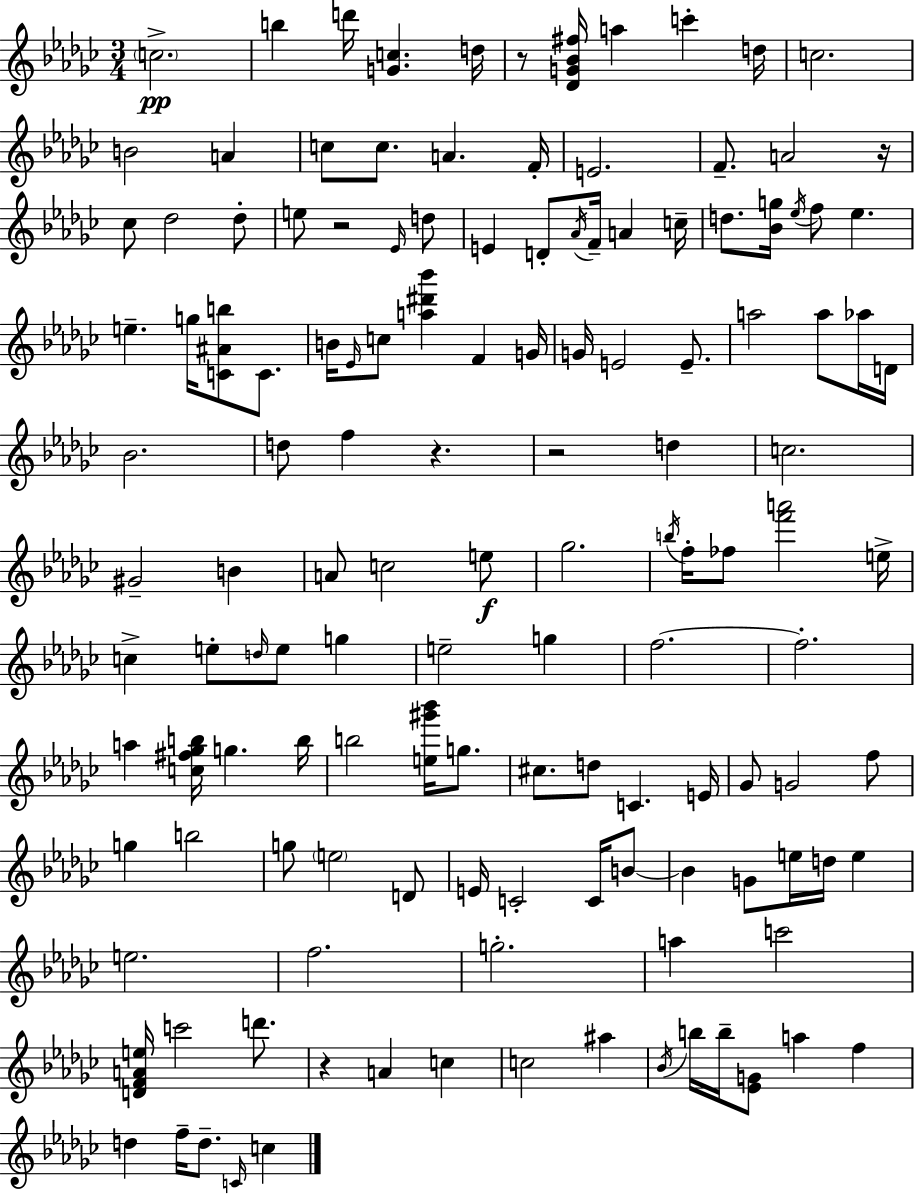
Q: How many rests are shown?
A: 6